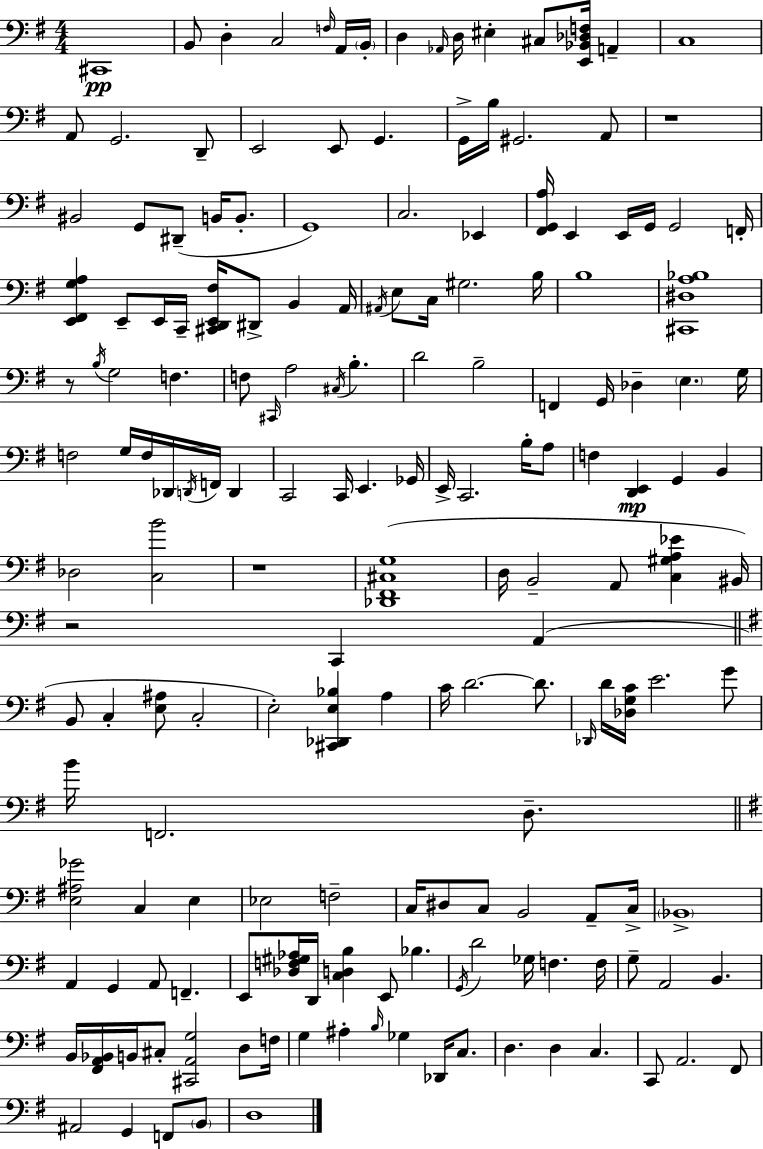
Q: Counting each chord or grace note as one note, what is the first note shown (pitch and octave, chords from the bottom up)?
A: C#2